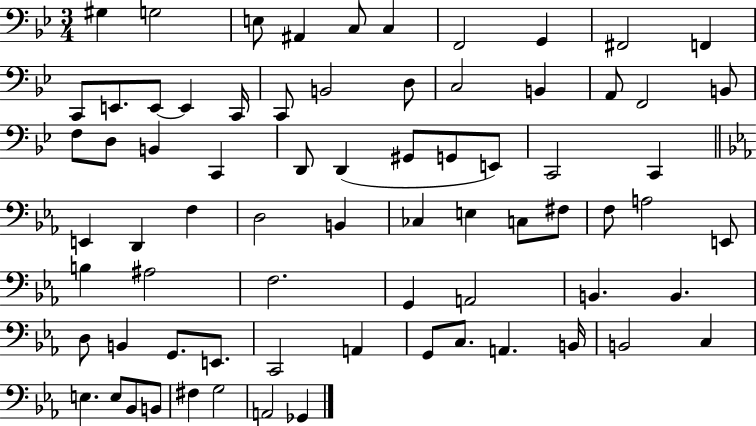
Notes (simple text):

G#3/q G3/h E3/e A#2/q C3/e C3/q F2/h G2/q F#2/h F2/q C2/e E2/e. E2/e E2/q C2/s C2/e B2/h D3/e C3/h B2/q A2/e F2/h B2/e F3/e D3/e B2/q C2/q D2/e D2/q G#2/e G2/e E2/e C2/h C2/q E2/q D2/q F3/q D3/h B2/q Cb3/q E3/q C3/e F#3/e F3/e A3/h E2/e B3/q A#3/h F3/h. G2/q A2/h B2/q. B2/q. D3/e B2/q G2/e. E2/e. C2/h A2/q G2/e C3/e. A2/q. B2/s B2/h C3/q E3/q. E3/e Bb2/e B2/e F#3/q G3/h A2/h Gb2/q